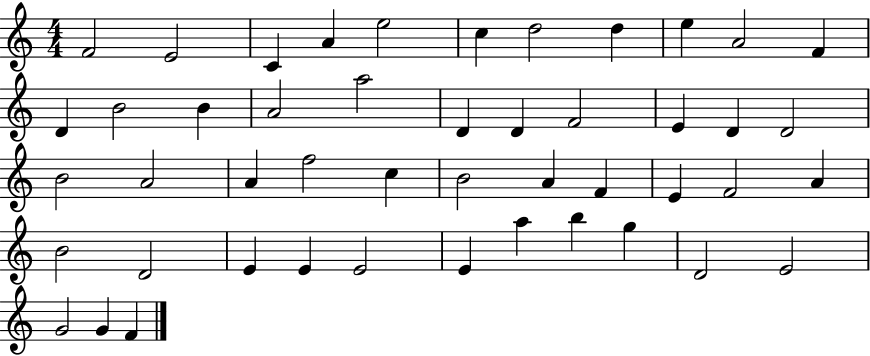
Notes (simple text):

F4/h E4/h C4/q A4/q E5/h C5/q D5/h D5/q E5/q A4/h F4/q D4/q B4/h B4/q A4/h A5/h D4/q D4/q F4/h E4/q D4/q D4/h B4/h A4/h A4/q F5/h C5/q B4/h A4/q F4/q E4/q F4/h A4/q B4/h D4/h E4/q E4/q E4/h E4/q A5/q B5/q G5/q D4/h E4/h G4/h G4/q F4/q